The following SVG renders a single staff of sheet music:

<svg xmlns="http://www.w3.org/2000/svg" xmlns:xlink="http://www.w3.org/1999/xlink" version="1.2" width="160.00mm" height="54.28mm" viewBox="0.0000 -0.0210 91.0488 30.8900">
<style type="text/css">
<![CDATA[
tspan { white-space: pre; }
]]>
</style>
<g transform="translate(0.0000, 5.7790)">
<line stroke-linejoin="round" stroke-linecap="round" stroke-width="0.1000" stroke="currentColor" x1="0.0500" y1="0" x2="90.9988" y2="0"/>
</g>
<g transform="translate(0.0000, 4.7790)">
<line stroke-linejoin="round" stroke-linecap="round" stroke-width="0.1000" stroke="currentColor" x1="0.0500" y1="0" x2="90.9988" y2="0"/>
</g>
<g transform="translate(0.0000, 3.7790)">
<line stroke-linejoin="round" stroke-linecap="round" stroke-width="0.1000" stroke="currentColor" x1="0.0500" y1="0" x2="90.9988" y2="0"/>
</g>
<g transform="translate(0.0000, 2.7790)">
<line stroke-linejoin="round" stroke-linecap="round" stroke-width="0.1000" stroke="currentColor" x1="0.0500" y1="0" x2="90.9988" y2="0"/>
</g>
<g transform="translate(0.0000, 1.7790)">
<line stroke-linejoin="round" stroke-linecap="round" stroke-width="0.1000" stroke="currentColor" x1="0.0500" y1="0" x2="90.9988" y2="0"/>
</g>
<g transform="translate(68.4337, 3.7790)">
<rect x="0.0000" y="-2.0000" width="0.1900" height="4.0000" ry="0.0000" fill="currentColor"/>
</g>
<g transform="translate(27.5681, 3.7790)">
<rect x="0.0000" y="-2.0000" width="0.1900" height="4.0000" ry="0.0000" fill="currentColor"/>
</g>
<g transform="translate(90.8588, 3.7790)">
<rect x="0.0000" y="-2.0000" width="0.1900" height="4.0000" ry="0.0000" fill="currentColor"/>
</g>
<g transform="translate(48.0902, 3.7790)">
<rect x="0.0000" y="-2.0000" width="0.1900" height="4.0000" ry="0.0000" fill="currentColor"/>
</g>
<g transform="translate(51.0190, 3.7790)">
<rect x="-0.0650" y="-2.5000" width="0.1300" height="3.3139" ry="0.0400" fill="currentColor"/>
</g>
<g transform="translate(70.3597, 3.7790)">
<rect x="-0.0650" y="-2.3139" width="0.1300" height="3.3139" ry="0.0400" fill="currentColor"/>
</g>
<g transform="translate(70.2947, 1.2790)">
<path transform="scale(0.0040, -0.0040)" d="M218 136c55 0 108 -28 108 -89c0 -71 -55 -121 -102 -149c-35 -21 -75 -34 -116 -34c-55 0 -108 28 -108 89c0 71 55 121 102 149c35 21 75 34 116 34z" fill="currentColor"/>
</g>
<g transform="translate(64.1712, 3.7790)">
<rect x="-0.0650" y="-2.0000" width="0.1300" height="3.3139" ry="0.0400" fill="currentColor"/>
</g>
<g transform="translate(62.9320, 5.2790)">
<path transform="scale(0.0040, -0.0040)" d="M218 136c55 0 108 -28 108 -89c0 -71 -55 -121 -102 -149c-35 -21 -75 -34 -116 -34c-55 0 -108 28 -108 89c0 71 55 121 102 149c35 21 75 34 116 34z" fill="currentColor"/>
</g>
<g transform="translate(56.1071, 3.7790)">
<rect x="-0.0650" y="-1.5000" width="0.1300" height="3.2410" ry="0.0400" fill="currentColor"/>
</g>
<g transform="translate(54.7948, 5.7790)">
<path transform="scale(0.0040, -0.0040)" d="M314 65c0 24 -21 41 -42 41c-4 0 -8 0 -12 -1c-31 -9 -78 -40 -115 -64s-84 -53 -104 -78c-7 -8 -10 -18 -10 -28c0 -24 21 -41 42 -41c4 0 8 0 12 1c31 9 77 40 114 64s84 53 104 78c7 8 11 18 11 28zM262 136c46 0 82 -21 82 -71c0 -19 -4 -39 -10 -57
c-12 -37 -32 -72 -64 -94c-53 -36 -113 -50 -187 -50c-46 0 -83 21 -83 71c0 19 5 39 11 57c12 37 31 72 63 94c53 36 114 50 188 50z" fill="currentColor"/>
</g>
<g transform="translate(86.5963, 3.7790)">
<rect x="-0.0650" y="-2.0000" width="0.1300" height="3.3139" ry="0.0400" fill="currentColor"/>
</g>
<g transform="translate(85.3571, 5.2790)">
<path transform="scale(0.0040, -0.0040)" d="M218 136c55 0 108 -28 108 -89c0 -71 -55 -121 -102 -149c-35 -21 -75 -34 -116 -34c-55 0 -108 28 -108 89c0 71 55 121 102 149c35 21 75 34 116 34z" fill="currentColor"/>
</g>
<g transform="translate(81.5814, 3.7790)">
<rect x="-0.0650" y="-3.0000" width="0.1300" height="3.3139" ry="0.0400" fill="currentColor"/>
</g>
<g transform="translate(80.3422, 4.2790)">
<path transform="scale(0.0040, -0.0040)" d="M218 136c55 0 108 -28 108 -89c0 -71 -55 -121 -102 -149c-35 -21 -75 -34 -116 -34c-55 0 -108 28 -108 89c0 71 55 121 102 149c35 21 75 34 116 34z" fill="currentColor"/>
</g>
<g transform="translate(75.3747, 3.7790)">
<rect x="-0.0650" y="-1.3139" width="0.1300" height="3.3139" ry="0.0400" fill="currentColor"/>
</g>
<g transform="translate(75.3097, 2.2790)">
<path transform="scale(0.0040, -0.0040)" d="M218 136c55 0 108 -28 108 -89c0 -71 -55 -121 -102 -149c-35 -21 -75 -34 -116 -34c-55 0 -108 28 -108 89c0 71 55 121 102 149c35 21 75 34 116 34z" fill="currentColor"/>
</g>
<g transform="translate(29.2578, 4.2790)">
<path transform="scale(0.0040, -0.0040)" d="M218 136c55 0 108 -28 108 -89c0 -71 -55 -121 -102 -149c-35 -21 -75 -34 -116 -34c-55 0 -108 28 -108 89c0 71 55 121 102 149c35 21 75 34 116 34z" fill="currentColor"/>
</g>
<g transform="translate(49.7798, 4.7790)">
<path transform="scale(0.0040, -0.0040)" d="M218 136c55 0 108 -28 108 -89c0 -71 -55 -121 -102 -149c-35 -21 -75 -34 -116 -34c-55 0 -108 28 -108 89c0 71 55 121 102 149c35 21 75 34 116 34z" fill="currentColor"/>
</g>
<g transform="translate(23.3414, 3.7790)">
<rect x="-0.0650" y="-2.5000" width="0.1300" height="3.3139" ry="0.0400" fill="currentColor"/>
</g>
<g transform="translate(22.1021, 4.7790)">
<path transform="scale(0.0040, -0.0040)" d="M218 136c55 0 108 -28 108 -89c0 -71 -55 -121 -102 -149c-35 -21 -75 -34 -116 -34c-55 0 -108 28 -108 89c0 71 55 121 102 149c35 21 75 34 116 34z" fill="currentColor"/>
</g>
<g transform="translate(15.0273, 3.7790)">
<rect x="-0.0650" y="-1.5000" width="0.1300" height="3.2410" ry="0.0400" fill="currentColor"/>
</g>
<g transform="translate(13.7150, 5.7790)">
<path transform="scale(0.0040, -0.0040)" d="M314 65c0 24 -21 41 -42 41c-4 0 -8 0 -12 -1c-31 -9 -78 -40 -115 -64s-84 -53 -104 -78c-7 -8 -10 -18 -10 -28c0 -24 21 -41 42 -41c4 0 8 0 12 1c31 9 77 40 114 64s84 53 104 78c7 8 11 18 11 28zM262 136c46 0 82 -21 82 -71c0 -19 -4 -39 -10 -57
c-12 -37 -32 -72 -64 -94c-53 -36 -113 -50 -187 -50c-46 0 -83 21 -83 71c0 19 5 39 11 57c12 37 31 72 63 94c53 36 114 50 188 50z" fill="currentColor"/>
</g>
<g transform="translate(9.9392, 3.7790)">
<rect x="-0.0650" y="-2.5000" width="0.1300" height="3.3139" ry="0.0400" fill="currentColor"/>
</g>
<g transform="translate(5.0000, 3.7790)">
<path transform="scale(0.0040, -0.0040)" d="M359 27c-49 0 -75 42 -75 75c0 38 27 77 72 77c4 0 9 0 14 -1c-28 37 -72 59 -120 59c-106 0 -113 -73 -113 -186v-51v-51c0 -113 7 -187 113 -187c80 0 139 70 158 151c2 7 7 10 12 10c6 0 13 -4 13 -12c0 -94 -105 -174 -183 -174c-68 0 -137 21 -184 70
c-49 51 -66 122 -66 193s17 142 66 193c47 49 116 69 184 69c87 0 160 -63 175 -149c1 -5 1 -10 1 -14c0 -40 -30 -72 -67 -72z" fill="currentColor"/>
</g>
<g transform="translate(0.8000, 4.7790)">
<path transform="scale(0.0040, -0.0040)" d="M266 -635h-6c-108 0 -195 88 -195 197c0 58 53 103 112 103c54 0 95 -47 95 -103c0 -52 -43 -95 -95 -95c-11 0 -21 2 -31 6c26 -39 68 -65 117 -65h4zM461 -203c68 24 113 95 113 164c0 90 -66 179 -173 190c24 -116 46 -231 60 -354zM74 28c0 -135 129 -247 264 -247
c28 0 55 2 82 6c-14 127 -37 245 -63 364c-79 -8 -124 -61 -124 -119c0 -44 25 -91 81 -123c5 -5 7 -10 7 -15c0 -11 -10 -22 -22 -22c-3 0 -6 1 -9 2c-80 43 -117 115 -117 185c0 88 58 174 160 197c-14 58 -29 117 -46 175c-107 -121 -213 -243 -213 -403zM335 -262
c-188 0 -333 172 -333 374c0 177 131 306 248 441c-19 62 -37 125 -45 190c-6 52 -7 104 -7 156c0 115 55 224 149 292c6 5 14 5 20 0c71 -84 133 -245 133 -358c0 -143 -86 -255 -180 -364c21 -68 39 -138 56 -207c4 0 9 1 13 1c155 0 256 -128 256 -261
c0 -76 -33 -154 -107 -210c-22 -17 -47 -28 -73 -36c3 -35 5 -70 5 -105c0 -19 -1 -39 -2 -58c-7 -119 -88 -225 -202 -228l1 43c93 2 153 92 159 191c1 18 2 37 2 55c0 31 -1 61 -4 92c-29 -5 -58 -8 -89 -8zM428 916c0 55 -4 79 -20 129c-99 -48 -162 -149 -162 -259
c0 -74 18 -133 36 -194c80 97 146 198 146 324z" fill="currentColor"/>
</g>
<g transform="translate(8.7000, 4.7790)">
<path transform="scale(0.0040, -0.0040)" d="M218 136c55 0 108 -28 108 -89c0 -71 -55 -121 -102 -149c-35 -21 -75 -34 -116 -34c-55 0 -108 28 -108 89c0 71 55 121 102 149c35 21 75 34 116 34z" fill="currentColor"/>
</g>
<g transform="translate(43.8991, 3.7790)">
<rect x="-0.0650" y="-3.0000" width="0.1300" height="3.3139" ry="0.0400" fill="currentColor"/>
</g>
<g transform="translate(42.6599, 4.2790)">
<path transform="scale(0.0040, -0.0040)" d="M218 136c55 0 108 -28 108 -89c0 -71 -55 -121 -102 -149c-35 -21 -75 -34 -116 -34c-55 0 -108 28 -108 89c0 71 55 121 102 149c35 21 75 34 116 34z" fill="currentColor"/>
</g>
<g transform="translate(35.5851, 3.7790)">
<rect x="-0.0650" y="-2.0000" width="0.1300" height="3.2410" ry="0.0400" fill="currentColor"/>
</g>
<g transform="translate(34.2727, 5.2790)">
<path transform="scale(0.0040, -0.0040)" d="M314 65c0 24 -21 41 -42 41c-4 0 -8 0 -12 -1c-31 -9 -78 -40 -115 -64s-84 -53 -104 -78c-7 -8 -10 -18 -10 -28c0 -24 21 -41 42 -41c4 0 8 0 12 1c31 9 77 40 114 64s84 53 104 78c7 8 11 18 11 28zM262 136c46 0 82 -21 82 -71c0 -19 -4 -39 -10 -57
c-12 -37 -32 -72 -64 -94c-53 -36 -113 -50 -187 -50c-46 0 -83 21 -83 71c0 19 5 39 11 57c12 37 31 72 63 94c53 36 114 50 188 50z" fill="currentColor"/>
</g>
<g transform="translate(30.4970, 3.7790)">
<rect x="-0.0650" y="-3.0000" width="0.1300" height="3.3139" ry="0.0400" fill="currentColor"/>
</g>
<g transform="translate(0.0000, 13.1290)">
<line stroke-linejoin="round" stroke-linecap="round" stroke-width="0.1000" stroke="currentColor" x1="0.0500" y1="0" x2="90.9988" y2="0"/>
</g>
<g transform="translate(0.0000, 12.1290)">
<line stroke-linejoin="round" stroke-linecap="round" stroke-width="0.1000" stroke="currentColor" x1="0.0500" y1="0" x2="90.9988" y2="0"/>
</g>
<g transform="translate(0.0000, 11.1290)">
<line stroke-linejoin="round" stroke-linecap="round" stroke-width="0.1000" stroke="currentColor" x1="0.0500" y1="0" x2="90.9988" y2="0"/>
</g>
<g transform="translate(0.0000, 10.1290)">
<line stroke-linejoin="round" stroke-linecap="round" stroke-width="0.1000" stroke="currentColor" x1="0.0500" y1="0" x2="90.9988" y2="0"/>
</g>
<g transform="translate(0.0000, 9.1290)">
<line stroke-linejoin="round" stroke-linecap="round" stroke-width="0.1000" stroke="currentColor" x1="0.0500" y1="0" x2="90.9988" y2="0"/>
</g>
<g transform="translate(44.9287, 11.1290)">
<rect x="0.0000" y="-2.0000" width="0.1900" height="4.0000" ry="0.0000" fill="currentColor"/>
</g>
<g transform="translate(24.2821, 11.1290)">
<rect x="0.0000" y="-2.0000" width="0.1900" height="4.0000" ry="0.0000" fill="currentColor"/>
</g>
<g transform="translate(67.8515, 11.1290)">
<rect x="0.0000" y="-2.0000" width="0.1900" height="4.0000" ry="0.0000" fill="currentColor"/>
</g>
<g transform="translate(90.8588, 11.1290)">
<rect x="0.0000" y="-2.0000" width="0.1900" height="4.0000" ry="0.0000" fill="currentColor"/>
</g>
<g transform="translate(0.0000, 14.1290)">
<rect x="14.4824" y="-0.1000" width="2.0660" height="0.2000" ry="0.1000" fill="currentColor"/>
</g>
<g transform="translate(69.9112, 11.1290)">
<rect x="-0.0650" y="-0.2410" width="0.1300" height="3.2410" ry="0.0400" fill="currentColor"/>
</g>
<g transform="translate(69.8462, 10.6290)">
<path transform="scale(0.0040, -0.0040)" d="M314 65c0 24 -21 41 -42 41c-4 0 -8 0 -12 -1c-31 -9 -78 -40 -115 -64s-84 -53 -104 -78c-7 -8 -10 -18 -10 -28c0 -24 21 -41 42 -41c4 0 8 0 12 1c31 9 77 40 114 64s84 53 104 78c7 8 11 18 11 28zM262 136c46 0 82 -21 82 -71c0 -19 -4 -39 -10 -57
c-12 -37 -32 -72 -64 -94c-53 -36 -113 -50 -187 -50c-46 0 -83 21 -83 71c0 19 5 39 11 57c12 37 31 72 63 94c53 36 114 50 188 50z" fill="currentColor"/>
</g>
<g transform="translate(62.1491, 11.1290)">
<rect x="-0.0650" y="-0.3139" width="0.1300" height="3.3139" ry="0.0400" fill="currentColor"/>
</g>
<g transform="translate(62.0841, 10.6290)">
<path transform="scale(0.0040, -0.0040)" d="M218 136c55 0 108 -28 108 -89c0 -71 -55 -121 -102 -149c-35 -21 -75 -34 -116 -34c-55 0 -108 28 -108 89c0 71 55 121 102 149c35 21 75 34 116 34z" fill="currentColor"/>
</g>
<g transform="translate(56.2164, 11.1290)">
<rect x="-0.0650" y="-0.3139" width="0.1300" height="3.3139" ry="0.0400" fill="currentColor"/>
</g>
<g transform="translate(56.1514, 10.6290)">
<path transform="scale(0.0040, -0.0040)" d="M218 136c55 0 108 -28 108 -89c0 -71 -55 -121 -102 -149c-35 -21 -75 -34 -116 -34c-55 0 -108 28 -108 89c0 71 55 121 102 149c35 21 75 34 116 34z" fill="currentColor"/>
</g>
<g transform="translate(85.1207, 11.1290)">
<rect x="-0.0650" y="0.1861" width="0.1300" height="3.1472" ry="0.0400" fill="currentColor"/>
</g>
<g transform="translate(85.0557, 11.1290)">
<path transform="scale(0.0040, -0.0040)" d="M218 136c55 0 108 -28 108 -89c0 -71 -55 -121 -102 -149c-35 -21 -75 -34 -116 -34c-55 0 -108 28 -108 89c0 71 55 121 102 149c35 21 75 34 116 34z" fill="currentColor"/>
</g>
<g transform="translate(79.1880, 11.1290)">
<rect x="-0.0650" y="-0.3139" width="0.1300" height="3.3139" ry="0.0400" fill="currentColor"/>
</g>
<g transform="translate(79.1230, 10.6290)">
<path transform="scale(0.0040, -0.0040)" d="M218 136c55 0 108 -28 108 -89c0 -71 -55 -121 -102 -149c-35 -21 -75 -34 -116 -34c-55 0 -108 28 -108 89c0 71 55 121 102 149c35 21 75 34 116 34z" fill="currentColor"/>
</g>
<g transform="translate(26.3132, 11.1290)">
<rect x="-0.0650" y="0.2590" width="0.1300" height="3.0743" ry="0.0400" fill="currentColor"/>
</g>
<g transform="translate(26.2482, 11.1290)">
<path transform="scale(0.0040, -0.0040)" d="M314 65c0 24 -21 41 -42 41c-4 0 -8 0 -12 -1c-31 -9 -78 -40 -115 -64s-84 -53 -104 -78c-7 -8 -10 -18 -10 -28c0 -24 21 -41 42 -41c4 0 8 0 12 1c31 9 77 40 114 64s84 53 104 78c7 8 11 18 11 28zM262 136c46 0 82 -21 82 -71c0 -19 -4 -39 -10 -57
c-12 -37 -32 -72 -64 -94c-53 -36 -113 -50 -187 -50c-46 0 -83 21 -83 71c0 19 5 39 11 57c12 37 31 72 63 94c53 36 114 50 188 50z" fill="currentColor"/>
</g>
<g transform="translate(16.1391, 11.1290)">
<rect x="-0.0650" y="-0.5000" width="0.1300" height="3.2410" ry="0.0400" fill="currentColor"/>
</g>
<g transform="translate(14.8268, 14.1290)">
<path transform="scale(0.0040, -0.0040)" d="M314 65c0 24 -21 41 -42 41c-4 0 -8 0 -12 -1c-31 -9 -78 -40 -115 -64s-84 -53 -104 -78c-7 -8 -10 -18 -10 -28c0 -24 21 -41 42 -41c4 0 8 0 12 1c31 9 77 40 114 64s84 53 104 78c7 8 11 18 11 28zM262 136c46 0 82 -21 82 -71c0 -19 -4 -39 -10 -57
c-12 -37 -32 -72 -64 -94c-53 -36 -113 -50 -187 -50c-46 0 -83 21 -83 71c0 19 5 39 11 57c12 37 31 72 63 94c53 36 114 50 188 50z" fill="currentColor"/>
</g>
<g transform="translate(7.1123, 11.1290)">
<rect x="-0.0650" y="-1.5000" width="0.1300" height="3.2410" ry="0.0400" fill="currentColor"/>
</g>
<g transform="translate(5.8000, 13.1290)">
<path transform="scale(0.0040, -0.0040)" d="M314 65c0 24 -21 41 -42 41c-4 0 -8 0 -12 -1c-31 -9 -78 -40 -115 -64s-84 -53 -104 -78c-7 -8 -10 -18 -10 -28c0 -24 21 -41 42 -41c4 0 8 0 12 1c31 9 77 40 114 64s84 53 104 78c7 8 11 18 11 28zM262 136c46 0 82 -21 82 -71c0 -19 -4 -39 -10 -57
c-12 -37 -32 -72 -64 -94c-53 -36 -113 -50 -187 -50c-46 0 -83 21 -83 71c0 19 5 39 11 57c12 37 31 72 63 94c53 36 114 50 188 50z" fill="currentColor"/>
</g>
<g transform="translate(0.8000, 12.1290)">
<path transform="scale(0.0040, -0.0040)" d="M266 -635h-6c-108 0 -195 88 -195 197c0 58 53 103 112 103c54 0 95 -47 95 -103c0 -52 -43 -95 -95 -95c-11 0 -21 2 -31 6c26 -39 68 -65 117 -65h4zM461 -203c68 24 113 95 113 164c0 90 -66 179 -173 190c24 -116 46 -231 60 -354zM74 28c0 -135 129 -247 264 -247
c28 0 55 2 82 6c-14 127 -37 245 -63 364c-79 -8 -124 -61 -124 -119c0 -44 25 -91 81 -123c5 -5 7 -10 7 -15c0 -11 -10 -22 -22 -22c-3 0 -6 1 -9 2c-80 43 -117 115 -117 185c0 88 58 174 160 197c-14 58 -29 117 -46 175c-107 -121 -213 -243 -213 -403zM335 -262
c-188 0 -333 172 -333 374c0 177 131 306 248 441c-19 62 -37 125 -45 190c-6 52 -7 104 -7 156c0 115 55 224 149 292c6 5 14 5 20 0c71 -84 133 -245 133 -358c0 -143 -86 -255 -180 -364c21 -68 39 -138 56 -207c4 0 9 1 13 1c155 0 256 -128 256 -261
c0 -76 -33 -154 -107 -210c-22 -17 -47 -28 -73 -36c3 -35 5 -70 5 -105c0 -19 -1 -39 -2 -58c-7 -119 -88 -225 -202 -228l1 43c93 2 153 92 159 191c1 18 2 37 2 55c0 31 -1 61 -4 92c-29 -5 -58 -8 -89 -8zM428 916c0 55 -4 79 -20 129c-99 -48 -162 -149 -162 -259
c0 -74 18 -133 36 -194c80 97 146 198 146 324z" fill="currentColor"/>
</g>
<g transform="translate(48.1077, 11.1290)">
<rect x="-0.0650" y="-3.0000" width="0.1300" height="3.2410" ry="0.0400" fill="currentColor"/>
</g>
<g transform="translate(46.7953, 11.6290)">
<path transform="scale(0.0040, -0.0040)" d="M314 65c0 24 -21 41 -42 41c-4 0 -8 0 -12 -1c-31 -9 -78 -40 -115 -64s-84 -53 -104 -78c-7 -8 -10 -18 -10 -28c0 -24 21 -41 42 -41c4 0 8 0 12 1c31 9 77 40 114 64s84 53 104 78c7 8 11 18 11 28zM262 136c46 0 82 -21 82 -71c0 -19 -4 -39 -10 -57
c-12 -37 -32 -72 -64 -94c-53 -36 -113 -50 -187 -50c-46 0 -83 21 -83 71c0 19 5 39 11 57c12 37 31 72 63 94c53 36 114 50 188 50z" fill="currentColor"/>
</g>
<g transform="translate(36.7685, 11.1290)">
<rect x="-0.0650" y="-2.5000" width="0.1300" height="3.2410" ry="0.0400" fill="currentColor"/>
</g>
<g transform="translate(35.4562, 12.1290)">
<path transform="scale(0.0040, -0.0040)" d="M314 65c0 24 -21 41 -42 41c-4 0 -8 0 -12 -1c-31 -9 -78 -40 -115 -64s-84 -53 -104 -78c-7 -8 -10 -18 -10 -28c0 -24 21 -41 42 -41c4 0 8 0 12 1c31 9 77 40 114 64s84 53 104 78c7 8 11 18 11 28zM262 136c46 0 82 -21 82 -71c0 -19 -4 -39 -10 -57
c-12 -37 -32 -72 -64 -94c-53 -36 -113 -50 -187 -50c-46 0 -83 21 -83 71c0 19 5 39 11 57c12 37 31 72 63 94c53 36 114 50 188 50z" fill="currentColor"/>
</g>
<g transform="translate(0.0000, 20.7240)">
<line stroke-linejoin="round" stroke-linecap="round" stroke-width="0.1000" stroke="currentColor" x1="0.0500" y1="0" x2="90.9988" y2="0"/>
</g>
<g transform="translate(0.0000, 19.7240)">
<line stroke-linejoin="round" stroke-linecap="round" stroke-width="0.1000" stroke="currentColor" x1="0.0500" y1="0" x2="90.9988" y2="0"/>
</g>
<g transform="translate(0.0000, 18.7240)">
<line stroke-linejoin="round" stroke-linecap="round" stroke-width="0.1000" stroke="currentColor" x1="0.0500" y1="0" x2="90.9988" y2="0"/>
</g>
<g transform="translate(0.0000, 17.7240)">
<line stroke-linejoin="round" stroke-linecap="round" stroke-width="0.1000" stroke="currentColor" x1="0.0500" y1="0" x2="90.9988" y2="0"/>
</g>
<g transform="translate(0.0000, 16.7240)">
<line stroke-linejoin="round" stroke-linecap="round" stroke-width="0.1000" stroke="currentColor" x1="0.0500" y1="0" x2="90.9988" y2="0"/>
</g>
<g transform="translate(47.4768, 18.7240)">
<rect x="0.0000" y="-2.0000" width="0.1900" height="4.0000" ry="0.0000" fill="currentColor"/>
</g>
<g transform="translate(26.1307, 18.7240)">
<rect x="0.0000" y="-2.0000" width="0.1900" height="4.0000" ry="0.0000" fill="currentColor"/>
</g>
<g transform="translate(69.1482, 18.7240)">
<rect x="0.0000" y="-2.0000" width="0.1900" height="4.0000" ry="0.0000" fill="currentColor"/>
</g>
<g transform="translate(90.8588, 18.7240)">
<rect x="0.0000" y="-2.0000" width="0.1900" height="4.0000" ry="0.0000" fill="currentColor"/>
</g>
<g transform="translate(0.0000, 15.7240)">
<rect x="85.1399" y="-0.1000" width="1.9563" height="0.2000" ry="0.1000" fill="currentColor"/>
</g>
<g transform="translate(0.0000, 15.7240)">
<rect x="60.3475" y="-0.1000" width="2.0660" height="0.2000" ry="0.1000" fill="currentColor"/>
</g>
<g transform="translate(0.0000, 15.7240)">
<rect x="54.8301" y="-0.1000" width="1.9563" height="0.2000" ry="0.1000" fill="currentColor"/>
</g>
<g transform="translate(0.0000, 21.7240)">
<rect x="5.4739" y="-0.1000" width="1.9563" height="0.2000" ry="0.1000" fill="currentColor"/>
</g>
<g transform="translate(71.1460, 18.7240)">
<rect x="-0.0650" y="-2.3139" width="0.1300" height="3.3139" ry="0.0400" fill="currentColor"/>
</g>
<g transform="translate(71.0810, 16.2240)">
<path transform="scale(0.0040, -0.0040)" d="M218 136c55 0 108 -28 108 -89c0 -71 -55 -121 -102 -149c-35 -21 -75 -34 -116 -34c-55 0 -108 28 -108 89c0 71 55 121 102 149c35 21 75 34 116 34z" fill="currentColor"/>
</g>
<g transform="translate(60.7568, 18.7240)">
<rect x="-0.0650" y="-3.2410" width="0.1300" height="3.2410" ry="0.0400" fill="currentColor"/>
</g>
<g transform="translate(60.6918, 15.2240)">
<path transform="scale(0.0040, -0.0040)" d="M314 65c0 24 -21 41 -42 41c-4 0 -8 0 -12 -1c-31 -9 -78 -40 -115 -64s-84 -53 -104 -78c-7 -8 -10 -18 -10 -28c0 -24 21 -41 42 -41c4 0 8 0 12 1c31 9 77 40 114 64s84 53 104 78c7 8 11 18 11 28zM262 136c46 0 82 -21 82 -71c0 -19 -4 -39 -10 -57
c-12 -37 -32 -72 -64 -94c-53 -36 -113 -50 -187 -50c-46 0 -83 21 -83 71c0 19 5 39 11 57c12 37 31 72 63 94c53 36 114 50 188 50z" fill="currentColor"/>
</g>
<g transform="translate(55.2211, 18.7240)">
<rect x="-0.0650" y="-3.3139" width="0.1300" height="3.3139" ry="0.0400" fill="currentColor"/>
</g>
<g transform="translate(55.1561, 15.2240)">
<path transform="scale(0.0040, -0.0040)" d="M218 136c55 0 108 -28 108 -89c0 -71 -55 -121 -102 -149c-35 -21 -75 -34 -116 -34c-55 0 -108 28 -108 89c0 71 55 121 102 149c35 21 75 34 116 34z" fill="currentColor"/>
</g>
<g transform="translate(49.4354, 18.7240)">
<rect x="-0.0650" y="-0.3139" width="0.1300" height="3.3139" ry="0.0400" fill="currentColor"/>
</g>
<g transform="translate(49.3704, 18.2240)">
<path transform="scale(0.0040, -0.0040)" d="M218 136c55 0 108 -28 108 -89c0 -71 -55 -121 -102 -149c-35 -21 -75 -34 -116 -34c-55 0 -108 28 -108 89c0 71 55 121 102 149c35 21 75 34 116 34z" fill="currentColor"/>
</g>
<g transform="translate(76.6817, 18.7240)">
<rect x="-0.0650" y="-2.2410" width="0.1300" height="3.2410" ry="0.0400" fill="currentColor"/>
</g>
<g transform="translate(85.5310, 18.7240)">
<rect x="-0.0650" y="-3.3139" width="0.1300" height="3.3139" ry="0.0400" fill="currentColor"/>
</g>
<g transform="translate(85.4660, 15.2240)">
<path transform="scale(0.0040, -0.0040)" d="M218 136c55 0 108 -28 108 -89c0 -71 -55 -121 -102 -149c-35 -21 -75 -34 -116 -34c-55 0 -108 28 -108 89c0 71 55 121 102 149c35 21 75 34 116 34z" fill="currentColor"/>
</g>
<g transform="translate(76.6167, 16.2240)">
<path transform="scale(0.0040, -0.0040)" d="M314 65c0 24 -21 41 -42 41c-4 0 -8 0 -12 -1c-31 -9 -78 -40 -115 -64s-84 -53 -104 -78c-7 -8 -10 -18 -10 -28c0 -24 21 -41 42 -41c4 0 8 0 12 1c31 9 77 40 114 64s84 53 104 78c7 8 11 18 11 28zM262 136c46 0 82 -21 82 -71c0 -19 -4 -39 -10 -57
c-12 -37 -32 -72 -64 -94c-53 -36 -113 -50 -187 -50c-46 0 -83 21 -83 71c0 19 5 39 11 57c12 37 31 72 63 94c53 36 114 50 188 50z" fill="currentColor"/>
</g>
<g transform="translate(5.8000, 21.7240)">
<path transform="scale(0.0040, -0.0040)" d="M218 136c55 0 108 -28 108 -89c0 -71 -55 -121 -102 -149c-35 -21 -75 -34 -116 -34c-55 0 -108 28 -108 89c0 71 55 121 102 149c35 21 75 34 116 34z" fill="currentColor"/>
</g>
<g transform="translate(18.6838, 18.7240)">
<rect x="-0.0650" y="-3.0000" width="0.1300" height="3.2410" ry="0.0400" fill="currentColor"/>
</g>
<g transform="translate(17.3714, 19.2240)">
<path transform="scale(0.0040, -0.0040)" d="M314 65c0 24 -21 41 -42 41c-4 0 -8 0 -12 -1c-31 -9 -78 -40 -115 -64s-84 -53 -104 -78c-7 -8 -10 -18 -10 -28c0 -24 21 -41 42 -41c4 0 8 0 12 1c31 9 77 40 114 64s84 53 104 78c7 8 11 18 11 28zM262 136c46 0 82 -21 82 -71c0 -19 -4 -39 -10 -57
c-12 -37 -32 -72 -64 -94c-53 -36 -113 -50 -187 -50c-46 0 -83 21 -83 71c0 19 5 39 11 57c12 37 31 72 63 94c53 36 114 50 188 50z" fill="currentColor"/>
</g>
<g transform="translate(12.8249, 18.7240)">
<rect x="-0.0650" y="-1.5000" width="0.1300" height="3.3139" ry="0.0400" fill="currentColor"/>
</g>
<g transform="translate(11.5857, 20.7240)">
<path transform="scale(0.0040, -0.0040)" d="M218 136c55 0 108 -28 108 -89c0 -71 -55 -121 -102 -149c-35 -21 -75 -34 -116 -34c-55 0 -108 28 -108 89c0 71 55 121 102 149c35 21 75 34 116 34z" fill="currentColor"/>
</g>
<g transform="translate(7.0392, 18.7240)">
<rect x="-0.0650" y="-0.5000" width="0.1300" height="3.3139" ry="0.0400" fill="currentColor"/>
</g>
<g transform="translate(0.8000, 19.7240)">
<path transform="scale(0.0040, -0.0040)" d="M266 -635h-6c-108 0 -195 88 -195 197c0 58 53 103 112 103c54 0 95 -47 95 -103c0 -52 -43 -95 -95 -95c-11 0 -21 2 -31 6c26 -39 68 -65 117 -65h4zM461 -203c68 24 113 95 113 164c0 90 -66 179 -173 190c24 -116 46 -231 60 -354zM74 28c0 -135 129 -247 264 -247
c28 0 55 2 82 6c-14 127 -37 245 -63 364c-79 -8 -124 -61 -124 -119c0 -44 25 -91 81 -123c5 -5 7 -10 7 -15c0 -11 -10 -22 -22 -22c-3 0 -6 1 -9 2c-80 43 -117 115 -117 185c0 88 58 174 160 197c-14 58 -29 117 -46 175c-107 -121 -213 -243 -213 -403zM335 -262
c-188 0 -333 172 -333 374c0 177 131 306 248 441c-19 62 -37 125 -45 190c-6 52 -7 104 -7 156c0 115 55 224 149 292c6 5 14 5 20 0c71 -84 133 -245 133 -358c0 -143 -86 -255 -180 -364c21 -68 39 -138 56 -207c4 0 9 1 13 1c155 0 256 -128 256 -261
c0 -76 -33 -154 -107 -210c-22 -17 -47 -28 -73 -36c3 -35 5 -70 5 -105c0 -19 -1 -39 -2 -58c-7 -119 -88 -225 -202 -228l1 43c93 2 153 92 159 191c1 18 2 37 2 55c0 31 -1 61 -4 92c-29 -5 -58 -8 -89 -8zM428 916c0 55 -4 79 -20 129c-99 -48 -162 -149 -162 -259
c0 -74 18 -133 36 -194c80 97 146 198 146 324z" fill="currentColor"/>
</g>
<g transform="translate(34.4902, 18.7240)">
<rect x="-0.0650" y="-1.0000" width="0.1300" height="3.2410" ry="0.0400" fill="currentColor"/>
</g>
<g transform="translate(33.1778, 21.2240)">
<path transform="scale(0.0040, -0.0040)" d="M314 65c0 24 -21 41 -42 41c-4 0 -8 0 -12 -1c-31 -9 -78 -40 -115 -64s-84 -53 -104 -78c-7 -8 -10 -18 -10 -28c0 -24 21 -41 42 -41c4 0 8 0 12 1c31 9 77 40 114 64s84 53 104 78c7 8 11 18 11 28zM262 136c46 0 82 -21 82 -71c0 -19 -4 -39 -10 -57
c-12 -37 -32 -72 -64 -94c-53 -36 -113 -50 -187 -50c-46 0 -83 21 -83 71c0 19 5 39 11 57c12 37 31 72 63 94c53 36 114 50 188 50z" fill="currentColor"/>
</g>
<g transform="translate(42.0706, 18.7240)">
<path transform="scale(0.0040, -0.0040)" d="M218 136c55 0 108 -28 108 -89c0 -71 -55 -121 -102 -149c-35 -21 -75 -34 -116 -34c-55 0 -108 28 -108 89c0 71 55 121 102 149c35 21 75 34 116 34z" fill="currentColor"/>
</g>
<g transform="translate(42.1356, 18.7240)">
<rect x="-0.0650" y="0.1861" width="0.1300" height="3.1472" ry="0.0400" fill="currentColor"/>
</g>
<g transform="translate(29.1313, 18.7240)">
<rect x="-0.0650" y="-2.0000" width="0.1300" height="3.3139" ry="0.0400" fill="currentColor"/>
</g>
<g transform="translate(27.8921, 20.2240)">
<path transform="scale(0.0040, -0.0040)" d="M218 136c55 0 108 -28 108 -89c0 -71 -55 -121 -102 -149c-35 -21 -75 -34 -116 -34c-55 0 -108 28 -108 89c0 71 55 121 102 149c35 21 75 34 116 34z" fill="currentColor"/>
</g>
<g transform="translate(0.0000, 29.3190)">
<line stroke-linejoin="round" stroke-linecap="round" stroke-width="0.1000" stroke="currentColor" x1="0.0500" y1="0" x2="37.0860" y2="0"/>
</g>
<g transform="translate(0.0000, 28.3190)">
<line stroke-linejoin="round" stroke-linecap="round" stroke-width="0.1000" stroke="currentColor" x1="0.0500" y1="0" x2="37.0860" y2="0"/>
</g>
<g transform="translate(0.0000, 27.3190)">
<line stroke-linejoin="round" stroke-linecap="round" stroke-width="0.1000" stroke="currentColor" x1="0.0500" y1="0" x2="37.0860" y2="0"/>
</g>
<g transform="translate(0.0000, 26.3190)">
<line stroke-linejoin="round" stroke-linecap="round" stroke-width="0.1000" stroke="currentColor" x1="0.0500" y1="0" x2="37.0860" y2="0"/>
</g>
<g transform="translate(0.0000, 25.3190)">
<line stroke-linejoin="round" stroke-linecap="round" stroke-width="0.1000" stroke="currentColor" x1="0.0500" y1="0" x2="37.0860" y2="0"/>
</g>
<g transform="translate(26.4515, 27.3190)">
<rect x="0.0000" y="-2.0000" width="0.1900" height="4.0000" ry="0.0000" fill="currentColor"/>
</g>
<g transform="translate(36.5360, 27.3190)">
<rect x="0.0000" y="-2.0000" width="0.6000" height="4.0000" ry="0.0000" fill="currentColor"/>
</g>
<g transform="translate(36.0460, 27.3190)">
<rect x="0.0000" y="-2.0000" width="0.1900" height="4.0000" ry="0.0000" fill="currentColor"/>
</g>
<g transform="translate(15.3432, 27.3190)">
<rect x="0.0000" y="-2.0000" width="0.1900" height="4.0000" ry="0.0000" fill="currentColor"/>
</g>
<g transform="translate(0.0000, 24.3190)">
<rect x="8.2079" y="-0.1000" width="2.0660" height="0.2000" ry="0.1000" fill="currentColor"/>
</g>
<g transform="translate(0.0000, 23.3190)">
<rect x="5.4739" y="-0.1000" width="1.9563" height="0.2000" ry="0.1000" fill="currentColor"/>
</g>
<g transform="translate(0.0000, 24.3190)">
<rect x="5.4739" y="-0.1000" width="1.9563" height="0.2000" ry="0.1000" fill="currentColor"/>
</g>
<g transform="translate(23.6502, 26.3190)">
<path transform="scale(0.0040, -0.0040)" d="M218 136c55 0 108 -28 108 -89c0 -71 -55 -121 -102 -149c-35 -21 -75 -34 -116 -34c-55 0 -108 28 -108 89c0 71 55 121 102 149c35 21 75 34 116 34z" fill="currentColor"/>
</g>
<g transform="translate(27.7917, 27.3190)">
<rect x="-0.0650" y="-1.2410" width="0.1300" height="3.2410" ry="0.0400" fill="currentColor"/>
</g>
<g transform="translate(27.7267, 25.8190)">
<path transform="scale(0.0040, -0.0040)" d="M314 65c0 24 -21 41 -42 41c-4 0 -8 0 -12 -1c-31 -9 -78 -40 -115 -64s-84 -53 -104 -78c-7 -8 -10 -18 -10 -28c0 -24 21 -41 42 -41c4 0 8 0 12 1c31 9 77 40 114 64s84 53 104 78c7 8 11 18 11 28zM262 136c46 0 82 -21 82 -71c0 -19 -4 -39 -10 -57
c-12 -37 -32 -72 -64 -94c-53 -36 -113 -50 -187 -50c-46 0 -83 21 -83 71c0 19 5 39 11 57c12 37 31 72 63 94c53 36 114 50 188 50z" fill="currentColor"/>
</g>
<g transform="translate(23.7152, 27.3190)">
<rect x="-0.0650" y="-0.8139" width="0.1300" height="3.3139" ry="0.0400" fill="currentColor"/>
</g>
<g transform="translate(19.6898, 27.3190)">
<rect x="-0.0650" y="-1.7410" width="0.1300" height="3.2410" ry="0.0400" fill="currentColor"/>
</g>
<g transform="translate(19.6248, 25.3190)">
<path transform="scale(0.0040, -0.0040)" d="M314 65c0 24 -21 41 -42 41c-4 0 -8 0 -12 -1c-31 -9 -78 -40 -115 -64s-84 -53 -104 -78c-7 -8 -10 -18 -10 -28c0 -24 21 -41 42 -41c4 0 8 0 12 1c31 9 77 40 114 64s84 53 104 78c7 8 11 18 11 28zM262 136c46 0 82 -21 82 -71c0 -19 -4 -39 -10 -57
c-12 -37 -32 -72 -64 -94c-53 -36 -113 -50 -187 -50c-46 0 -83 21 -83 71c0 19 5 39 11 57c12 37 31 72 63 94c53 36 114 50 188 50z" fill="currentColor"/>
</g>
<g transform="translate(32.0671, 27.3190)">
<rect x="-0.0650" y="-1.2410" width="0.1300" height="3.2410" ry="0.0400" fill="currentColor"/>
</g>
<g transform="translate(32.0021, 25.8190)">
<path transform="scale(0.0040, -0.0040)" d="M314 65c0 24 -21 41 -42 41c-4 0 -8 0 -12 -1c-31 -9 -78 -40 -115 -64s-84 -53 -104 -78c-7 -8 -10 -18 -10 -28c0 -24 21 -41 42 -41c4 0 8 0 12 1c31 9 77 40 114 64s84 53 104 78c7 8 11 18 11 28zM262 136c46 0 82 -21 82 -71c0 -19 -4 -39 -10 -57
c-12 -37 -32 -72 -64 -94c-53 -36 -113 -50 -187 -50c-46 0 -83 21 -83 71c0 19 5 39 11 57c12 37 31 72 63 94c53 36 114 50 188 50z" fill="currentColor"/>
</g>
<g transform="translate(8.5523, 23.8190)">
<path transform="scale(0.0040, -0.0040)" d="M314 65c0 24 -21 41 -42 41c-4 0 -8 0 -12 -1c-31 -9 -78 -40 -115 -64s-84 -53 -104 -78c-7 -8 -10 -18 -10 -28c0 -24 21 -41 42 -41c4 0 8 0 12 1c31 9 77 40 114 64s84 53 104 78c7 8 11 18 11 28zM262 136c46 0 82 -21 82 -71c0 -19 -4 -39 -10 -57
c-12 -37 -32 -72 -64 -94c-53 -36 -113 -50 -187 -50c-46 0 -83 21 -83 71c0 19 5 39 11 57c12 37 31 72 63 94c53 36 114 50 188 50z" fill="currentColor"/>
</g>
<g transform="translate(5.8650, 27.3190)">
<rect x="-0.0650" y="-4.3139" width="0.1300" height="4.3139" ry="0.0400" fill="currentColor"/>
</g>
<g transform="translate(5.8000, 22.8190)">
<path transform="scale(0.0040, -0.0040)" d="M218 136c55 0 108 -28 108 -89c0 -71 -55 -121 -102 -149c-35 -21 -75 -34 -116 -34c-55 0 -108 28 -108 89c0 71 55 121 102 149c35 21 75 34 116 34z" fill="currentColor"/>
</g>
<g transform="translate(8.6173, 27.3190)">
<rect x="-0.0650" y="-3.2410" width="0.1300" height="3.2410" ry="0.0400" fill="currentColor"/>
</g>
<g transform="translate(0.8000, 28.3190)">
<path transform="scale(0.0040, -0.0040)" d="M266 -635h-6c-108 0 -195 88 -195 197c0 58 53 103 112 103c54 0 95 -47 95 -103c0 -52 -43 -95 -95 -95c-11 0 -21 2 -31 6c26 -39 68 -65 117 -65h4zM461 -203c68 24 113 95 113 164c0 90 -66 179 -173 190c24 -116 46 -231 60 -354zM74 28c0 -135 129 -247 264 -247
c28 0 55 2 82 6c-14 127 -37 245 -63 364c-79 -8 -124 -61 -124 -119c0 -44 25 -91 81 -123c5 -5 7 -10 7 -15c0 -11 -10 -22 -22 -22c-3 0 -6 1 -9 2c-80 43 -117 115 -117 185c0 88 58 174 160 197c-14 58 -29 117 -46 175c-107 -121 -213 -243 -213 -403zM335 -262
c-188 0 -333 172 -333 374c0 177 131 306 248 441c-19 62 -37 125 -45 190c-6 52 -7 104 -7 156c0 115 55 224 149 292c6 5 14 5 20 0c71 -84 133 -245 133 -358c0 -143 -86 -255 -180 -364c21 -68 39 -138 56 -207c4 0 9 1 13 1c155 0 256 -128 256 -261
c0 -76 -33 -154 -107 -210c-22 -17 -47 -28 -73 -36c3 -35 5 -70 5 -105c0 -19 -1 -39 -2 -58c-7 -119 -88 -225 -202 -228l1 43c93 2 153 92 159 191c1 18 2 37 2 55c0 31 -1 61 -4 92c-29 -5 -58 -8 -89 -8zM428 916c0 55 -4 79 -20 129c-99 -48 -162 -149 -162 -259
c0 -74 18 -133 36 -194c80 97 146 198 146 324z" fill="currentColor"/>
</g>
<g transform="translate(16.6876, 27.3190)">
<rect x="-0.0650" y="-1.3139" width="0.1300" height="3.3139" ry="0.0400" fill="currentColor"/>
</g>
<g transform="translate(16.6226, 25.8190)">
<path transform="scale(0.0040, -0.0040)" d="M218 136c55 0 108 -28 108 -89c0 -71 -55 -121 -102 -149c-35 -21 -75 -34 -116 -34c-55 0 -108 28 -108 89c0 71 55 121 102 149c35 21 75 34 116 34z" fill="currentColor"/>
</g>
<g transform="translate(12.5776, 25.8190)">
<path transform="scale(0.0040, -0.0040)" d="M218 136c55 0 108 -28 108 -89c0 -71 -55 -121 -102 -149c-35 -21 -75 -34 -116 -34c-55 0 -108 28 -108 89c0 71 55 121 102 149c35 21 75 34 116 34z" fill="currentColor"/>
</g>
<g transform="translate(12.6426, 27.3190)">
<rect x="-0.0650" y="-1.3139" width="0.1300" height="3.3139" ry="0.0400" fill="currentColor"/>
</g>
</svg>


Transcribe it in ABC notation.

X:1
T:
M:C
L:1/8
K:C
G2 E4 G2 | A2 F4 A2 | G2 E4 F2 | g2 e2 A2 F2 |
E4 C4 | B4 G4 | A4 c2 c2 | c4 c2 B2 |
C2 E2 A4 | F2 D4 B2 | c2 b2 b4 | g2 g4 b2 |
d'2 b4 e2 | e2 f4 d2 | e4 e4 |]